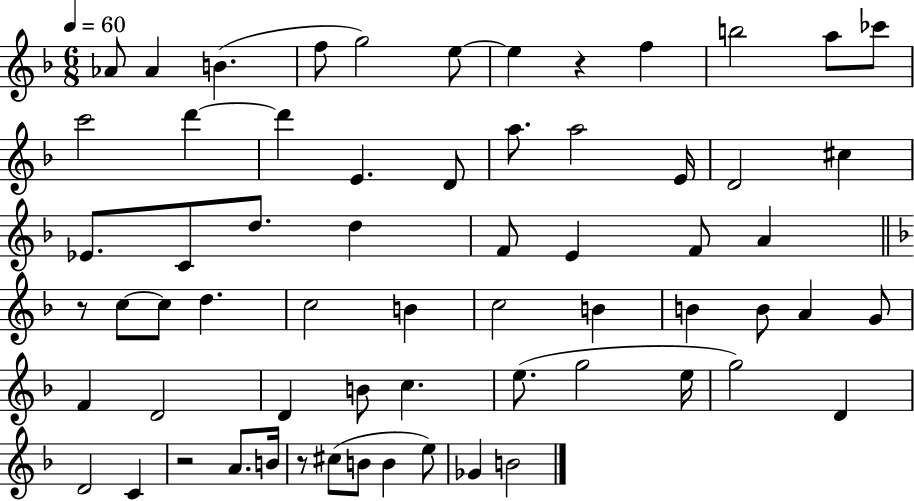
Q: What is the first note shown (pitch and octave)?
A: Ab4